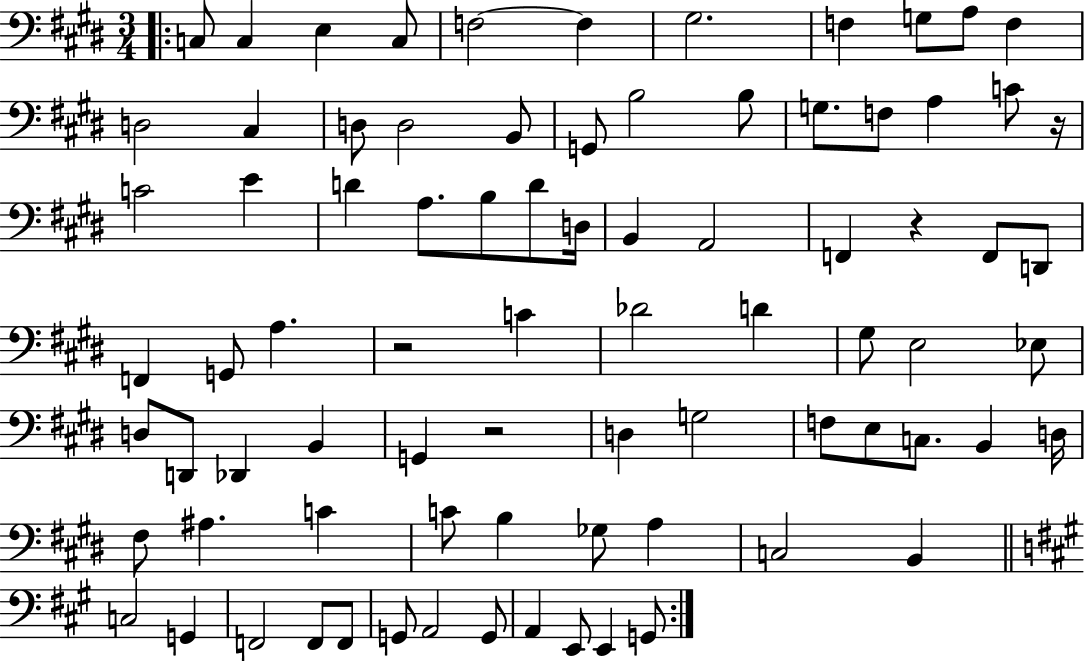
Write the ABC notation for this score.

X:1
T:
M:3/4
L:1/8
K:E clef=bass
|: =C, =C,2 E,2 =C, | =F,4- =F,2 | G,6 | =F,2 =G, A, =F,2 |
=D,4 C,2 | =D, =D,4 B,, | =G,, B,4 B, | =G,3/2 =F, A,2 =C z/2 |
=C4 E2 | =D2 A,3/2 B, =D =D,/2 | B,,2 A,,4 | =F,,2 z2 =F,, =D,, |
=F,,2 =G,, A,3 | z4 =C2 | _D4 =D2 | G, E,4 _E, |
=D, =D,, _D,,2 B,,2 | =G,,2 z4 | =D,2 =G,4 | =F, E, =C,3/2 B,,2 =D,/2 |
F, ^A,3 =C2 | =C B,2 _G, A,2 | =C,4 B,,2 ||
K:A clef=bass
=C,4 =G,,2 | =F,,4 =F,, =F,, | =G,, A,,4 =G,, | A,,2 E,, E,,2 =G,, :|